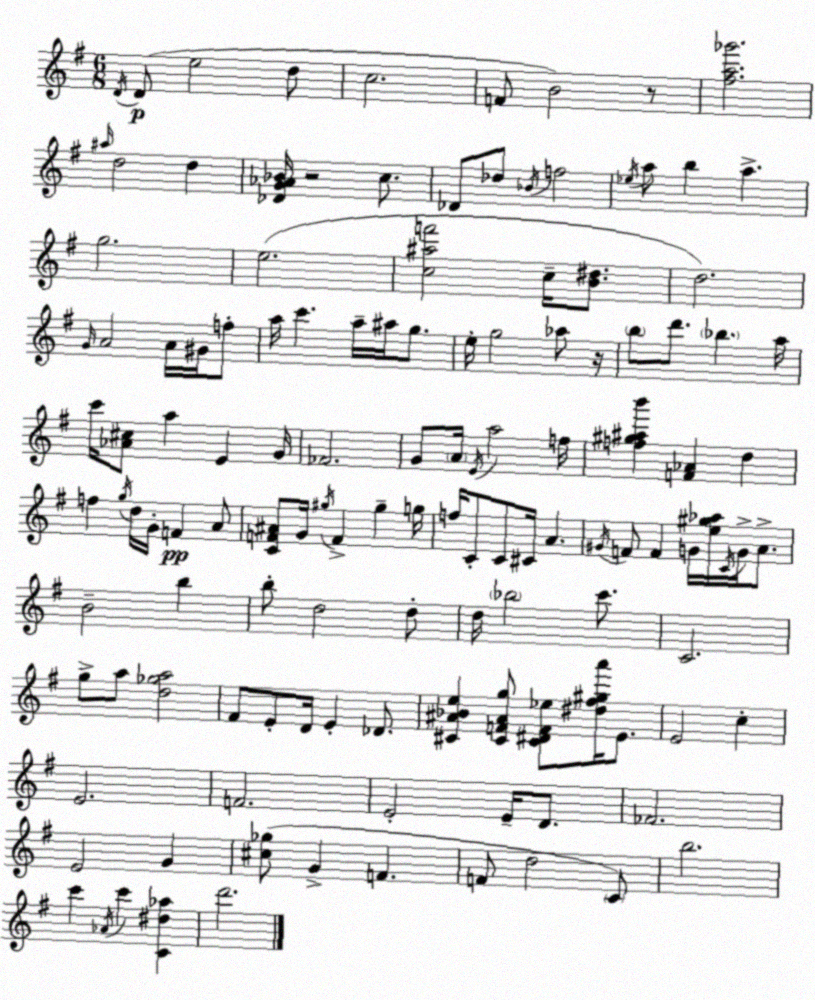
X:1
T:
M:6/8
L:1/8
K:Em
{/D/2} (!p!D e4 d | c6 | =F B4) z | [fa_g']6 |
{^a/2} d4 d2 | [_DG_A_B]/2 z4 c3/2 | _D _d {/_B/2} =f4 | {/_e/2} a b2 !accent!a3 |
g6 | (e6 | [c^a=f']4 !tenuto!c/2 [B^d]3/2 | d6) |
{G/2} A4 A/2 ^G/2 .=f | a/2 c'3 !tenuto!a/2 ^a/2 g3/2 | .e/2 g4 _a z/2 | b d'3/2 _b3 a/2 |
c'/2 [_A^c] =a2 E2 G/2 | _F6 | G A/2 {/E/2} a4 =f/2 | [=f^g^ab']2 [=F_A]2 d2 |
=f2 {/g/2} d/2 .G/2 !pp!=F2 A | [C=F^A] G/2 {/^g/2} !accent!=F2 !tenuto!^g2 =g/2 | =f/2 .C C ^C/2 A3 | {/^G/2} =F =F2 =G/2 [e^g_a]/2 {/C/2} !accent!=G/2 !accent!=A3/2 |
!tenuto!B4 b2 | .b d4 .d | d/2 _b4 c'3/2 | C6 |
!accent!g a [d_ga]4 | F .E D/2 .E2 _D3/2 | [^C^A_Be]2 [^C=F^Ag] [^C^D=F_e] [^d^f^g=a']/2 =E3/2 | E4 .c2 |
E6 | =F6 | .E4 !tenuto!E/2 D3/2 | _F6 |
E4 G2 | ([^c_g] !accent!=G2 =F3 | =F d4 C) | b6 |
c'2 {/_A/2} c'2 [C^d_a]2 | d'6 |]